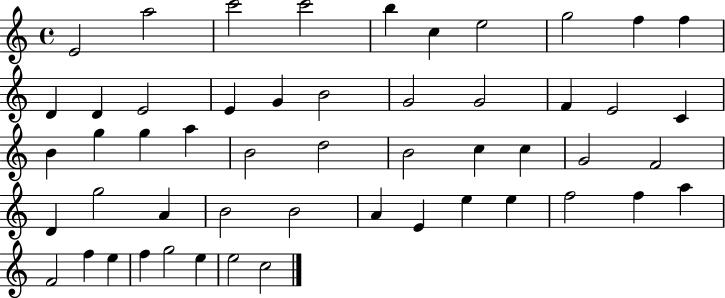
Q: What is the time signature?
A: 4/4